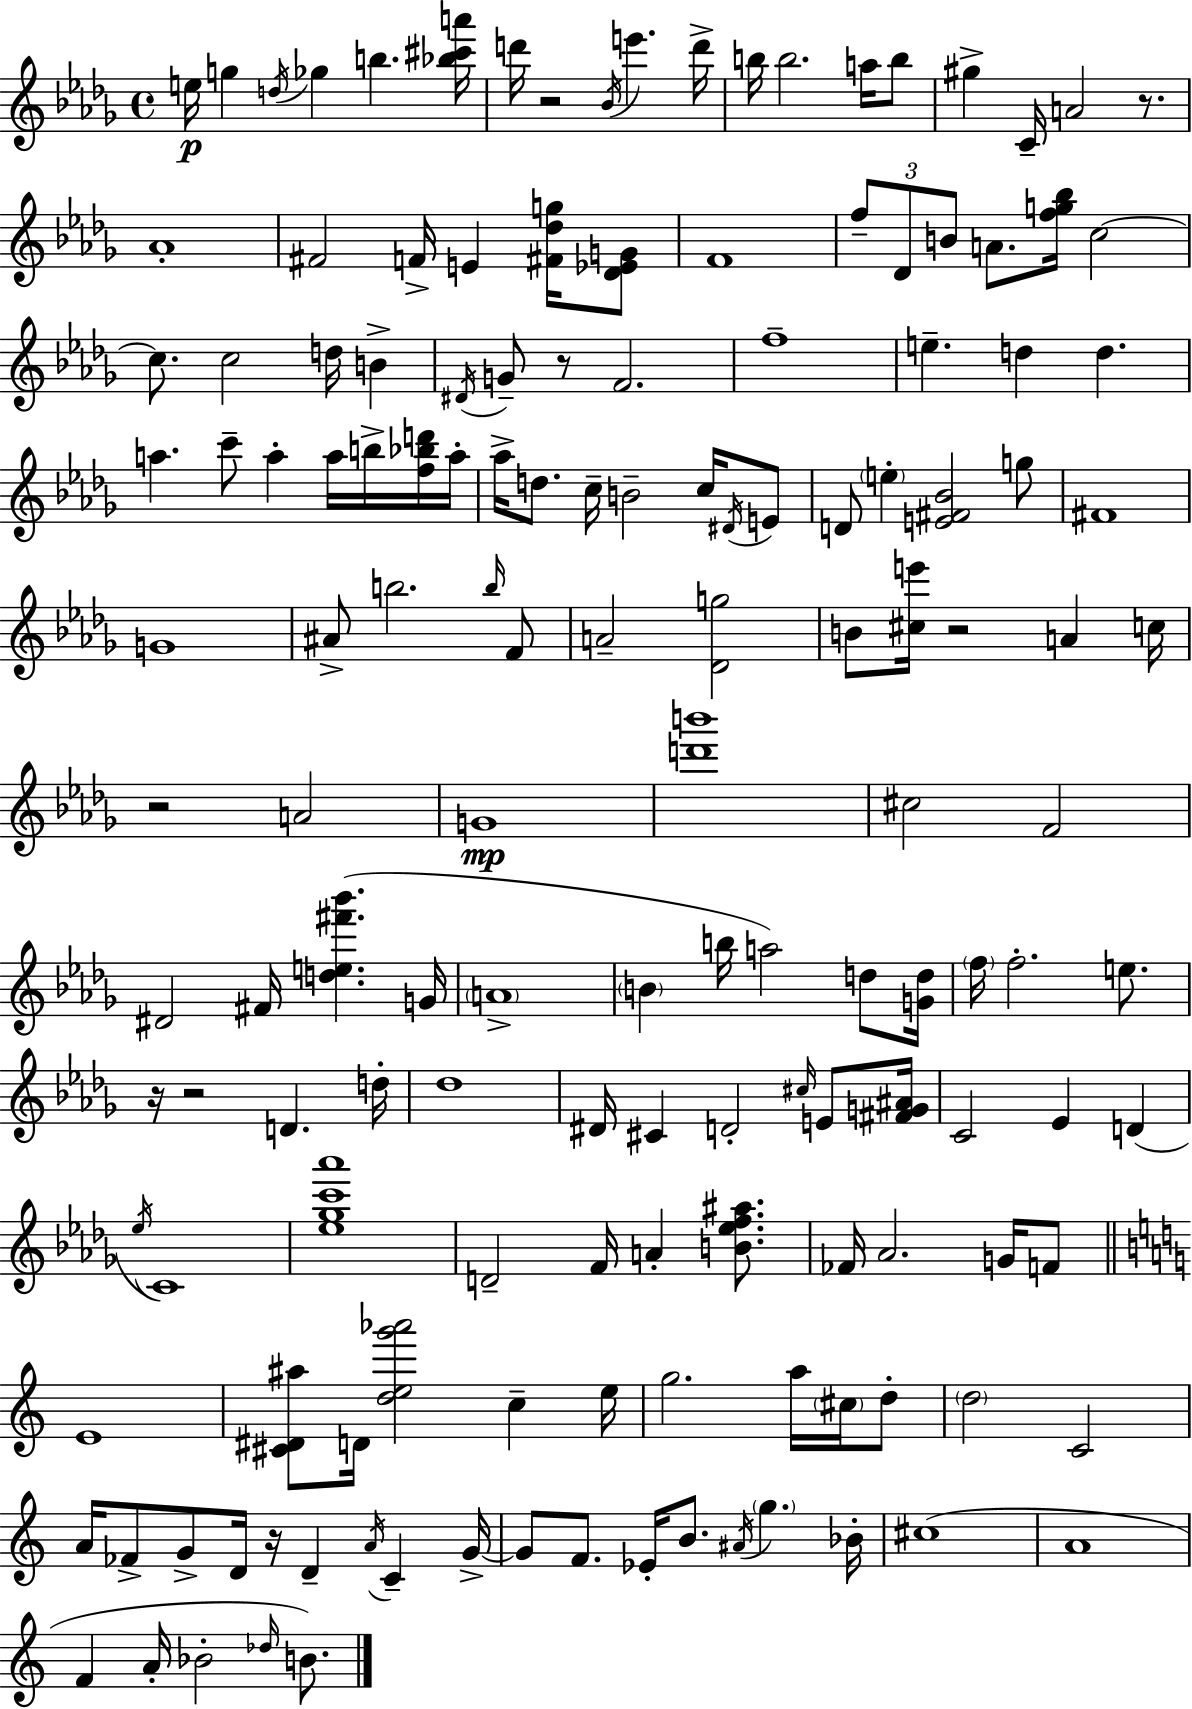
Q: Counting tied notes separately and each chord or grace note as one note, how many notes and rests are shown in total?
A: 154